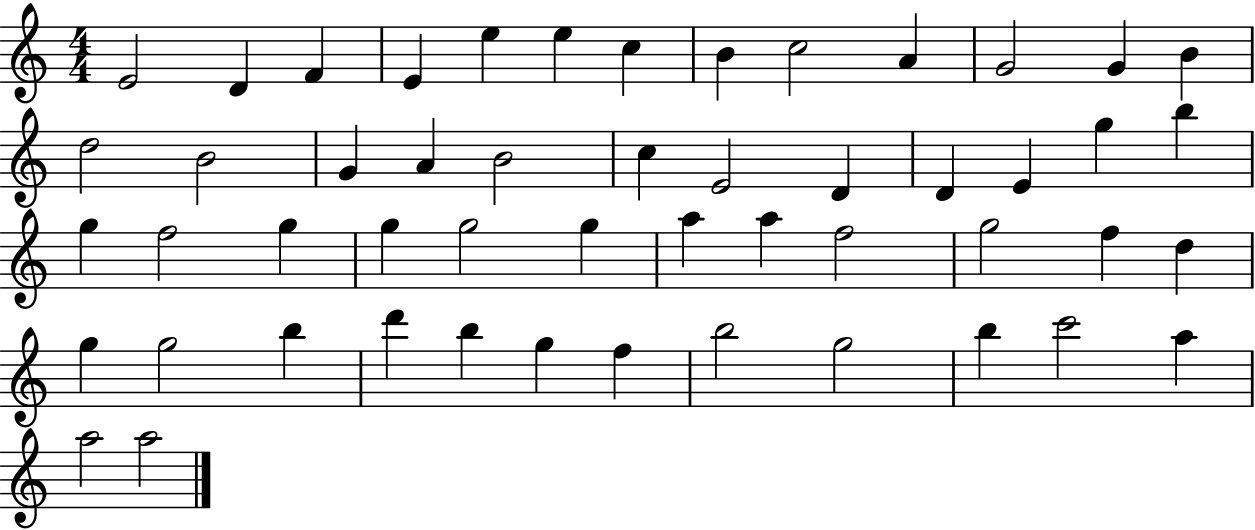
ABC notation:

X:1
T:
M:4/4
L:1/8
K:C
E4 D2 F2 | E2 e2 e2 c2 | B2 c4 A2 | G4 G2 B2 |
d4 B4 | G2 A2 B4 | c2 E4 D2 | D2 E2 g2 b2 |
g2 f4 g2 | g2 g4 g2 | a2 a2 f4 | g4 f2 d2 |
g2 g4 b2 | d'2 b2 g2 f2 | b4 g4 | b2 c'4 a2 |
a4 a4 |]